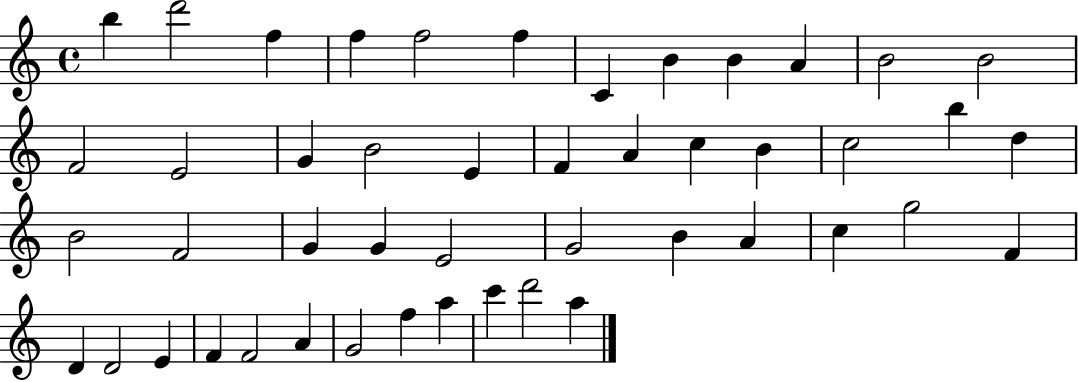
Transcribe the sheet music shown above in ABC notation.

X:1
T:
M:C
L:1/8
K:C
b2 d'4 f2 | f2 f4 f2 | C2 B2 B2 A2 | B4 B4 |
F4 E4 | G2 B4 E2 | F2 A2 c2 B2 | c4 b2 d2 |
B4 F4 | G2 G2 E4 | G4 B2 A2 | c2 g4 F2 |
D2 D4 E2 | F2 F4 A2 | G4 f2 a2 | c'2 d'4 a2 |]